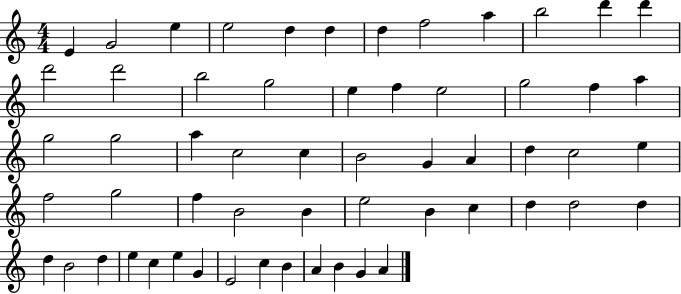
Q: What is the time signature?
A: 4/4